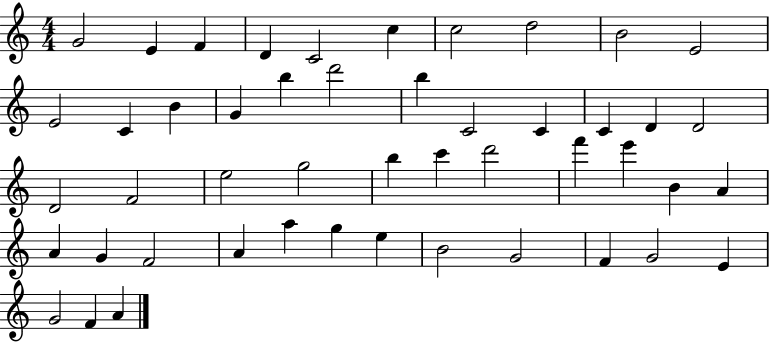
{
  \clef treble
  \numericTimeSignature
  \time 4/4
  \key c \major
  g'2 e'4 f'4 | d'4 c'2 c''4 | c''2 d''2 | b'2 e'2 | \break e'2 c'4 b'4 | g'4 b''4 d'''2 | b''4 c'2 c'4 | c'4 d'4 d'2 | \break d'2 f'2 | e''2 g''2 | b''4 c'''4 d'''2 | f'''4 e'''4 b'4 a'4 | \break a'4 g'4 f'2 | a'4 a''4 g''4 e''4 | b'2 g'2 | f'4 g'2 e'4 | \break g'2 f'4 a'4 | \bar "|."
}